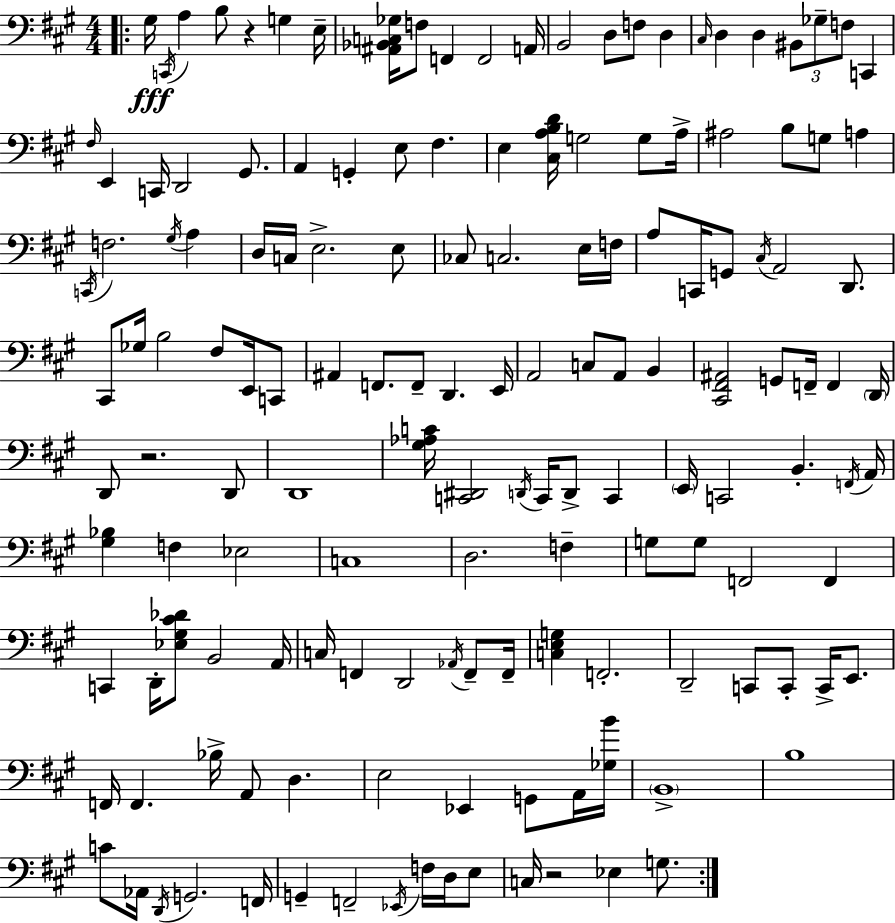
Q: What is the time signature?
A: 4/4